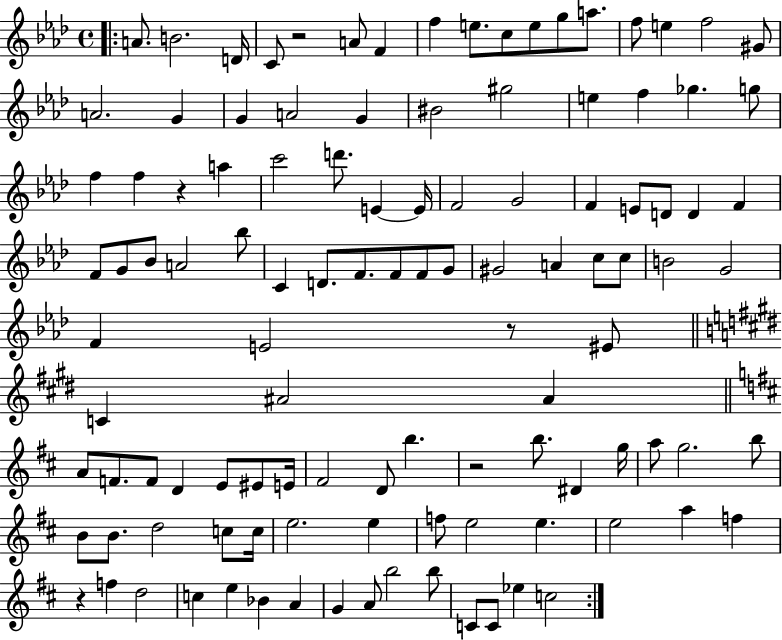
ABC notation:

X:1
T:
M:C
L:1/8
K:Ab
|: =A3/2 =B6 =D/2 | C z4 =A F2 | f2 =e3/2 c =e g =a3/2 | f =e2 f4 ^G |
=A6 G2 | G2 =A4 G2 | ^B4 ^g4 | =e2 f2 _g3 =g |
f2 f2 z2 =a2 | c'4 =d'3/2 =E2- =E/2 | F4 G4 | F2 =E =D =D2 F2 |
F G B =A4 b | C2 =D3/2 F3/2 F F G | ^G4 =A2 c c | =B4 G4 |
F2 =E4 z ^E ||
K:E
=C2 ^A4 ^A2 ||
K:Bm
A =F3/2 =F D2 E ^E =E/2 | F4 D b3 | z4 b3/2 ^D2 g/2 | a g6 b |
B B3/2 d4 =c =c/2 | e6 e2 | =f e4 e3 | e4 a2 =f2 |
z2 =f2 d4 | =c2 e2 _B2 A2 | G2 A b4 b | =C =C _e2 =c4 :|